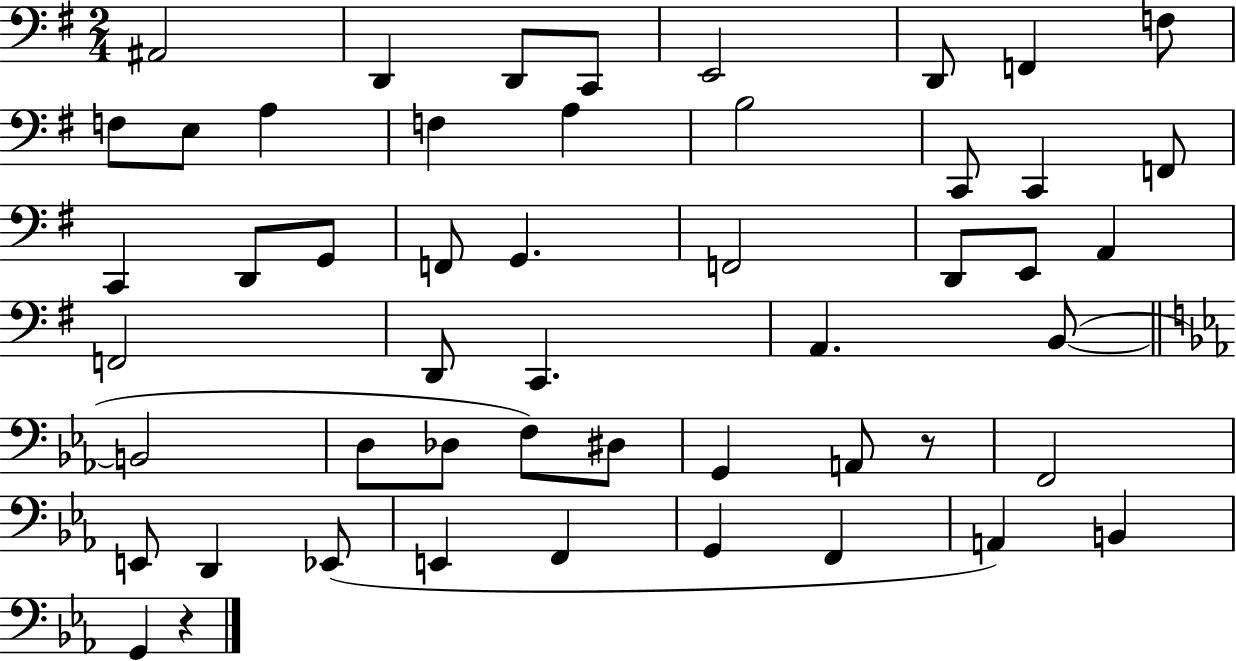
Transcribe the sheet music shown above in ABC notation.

X:1
T:
M:2/4
L:1/8
K:G clef=bass
^A,,4 | D,,2 D,, C,, | E,,4 | D,, =F,,2 =F, |
=F, E, A,2 | =F,2 A,2 | B,4 | C,, C,,2 =F,, |
C,,2 D,, G,, | =F,, G,,3 | =F,,4 | D,, E,, A,,2 |
=F,,4 | D,, C,,3 | A,,3 (B,,- ||
K:Cm clef=bass
=B,,4 | D, _D, F,) ^D, | G,,2 =A,, z | F,,4 |
=E,, D,,2 (_E,, | =E,,2 F,,2 | G,,2 F,,2 | =A,,2) =B,,2 |
G,,2 z2 |]